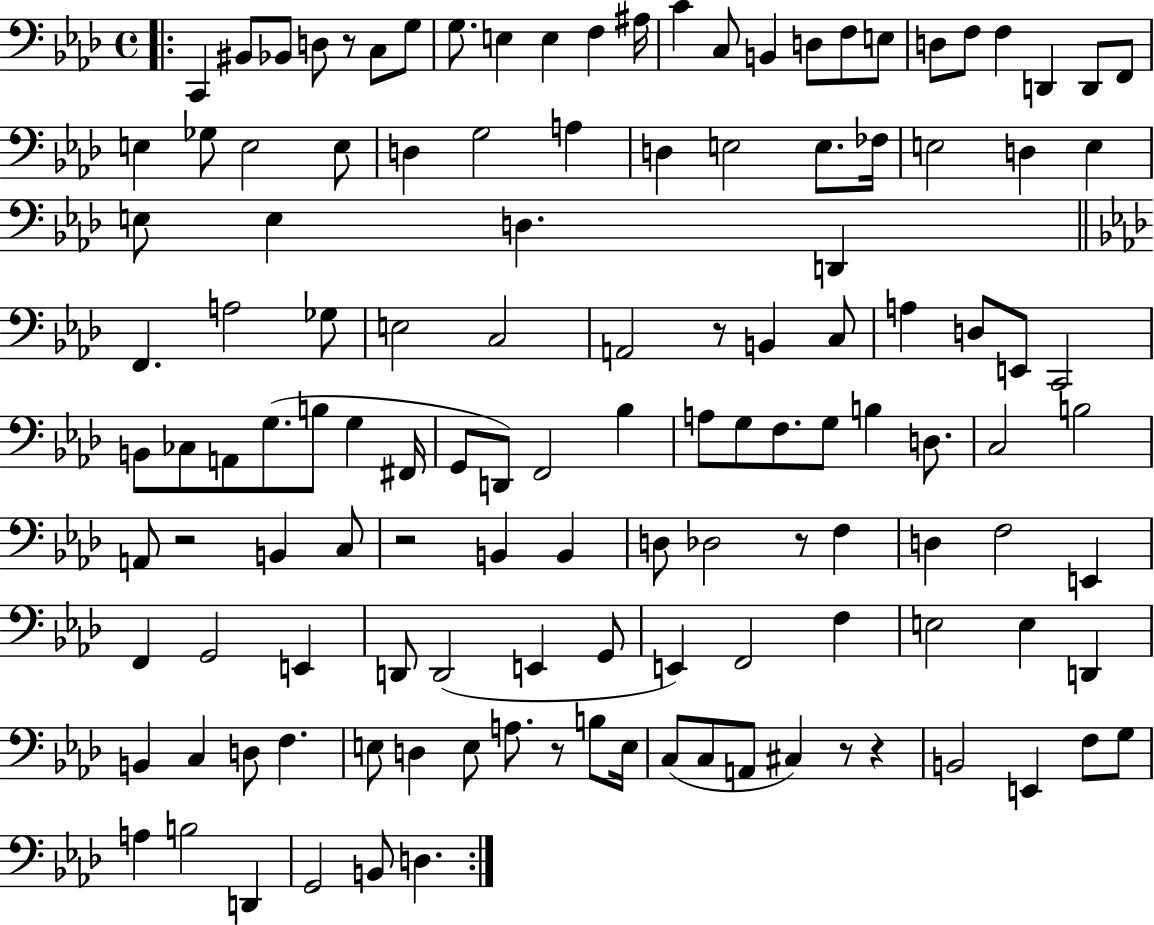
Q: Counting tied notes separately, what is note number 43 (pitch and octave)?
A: A3